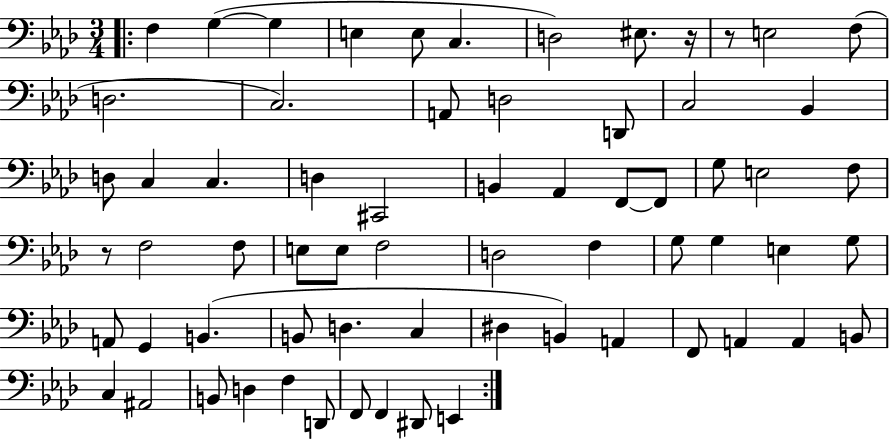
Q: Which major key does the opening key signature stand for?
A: Ab major